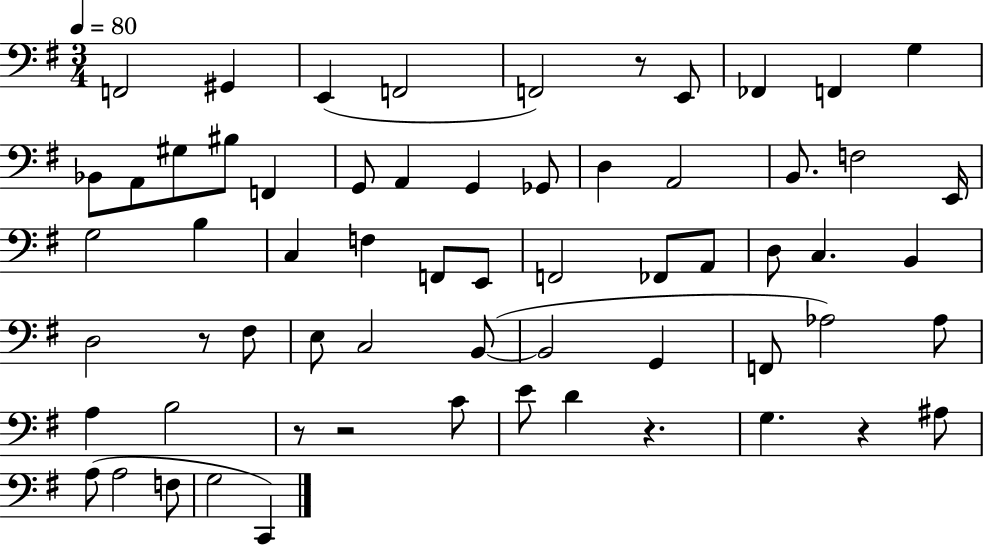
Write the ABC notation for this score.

X:1
T:
M:3/4
L:1/8
Q:1/4=80
K:G clef=bass
=F,,4 ^G,,2 | (E,,2 =F,,4 | =F,,4) z E,, | _F,,2 =F,,2 G,2 |
_B,, A,, ^G, ^B, =F,,2 | G,, A,,2 G,,2 _G,, | D,2 A,,4 | B,,3/2 =F,4 E,,/2 |
G,4 B,2 | C,2 =F,2 =F,, E,, | =F,,4 _F,, A,, | D, C,3 B,,2 |
D,4 z F, | E, C,4 (B,,- | B,,4 G,,2 | =F,, _A,4) _A, |
A,2 B,4 | z z4 C | E D2 z3 | G,3 z2 ^A, |
(A, A,4 =F, | G,4 C,,2) |]